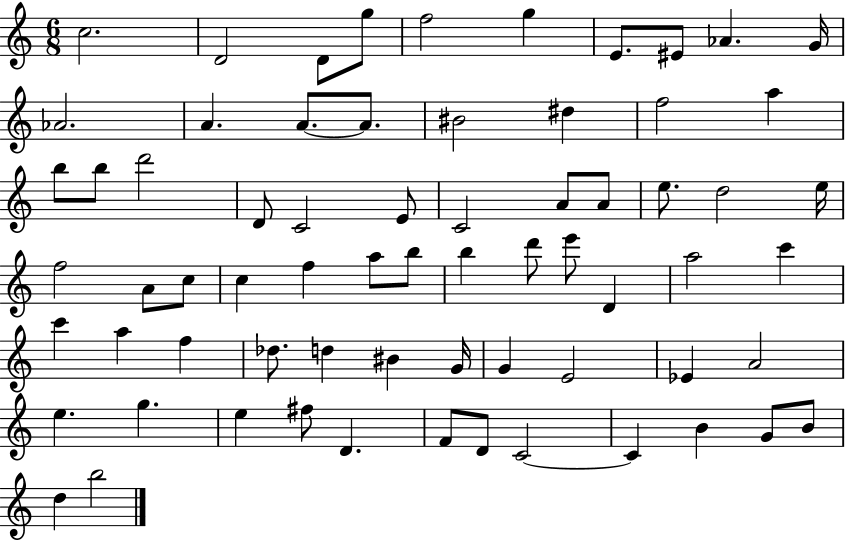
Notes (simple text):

C5/h. D4/h D4/e G5/e F5/h G5/q E4/e. E#4/e Ab4/q. G4/s Ab4/h. A4/q. A4/e. A4/e. B#4/h D#5/q F5/h A5/q B5/e B5/e D6/h D4/e C4/h E4/e C4/h A4/e A4/e E5/e. D5/h E5/s F5/h A4/e C5/e C5/q F5/q A5/e B5/e B5/q D6/e E6/e D4/q A5/h C6/q C6/q A5/q F5/q Db5/e. D5/q B#4/q G4/s G4/q E4/h Eb4/q A4/h E5/q. G5/q. E5/q F#5/e D4/q. F4/e D4/e C4/h C4/q B4/q G4/e B4/e D5/q B5/h